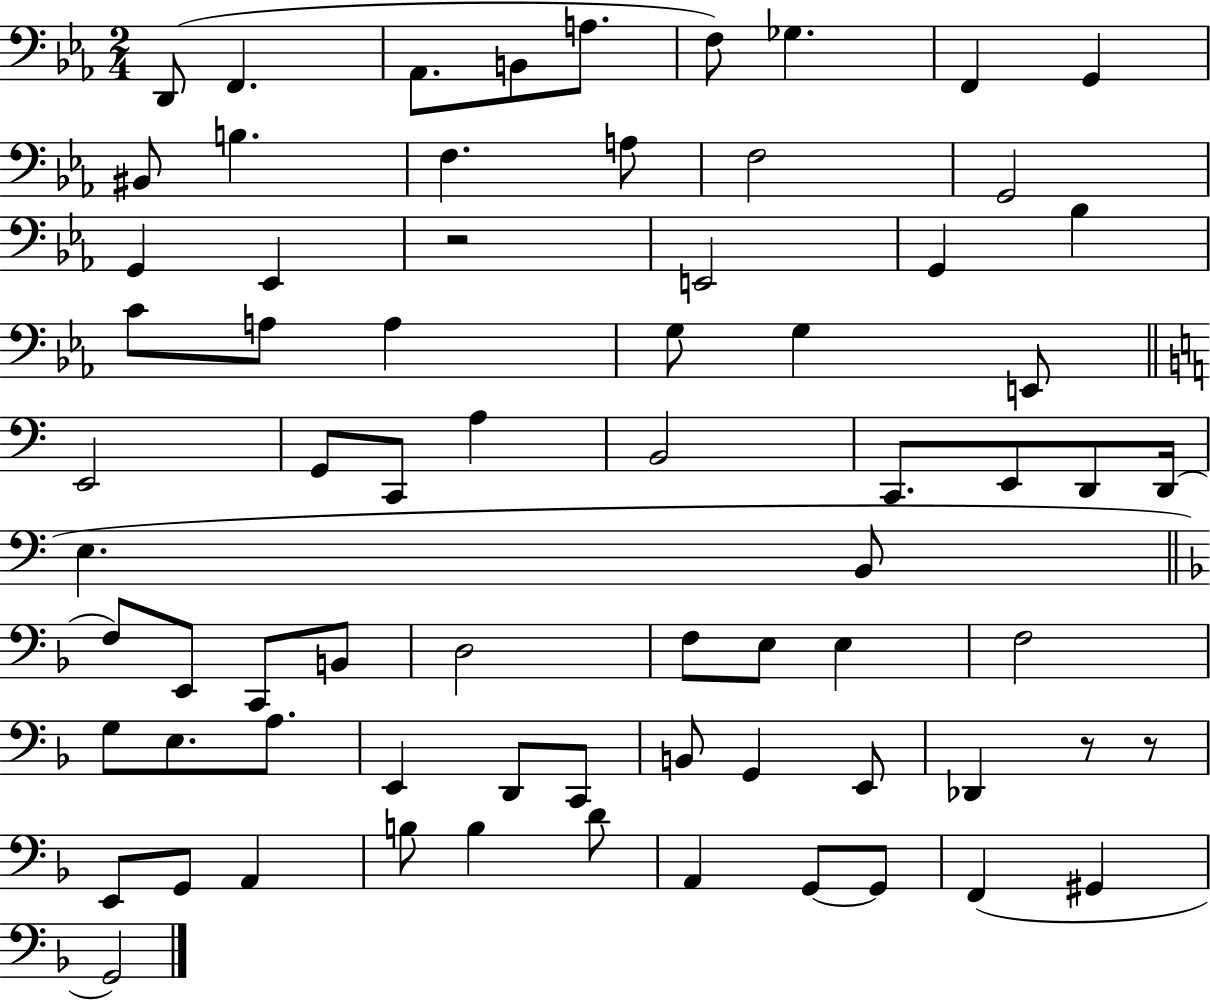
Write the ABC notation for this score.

X:1
T:
M:2/4
L:1/8
K:Eb clef=bass
(D,, F,,3 | A,,3/2 =B,, =A,3/2 | F,) _G,3 | F,,2 G,,2 |
^B,, =B,3 | F,3 =A, | F,4 | G,,4 |
G,,2 E,,2 | z4 | =E,,4 | G,,2 B,2 |
C =A, =A,2 | G, G,2 =E,, ||
K:C clef=bass
E,,4 | G,, C,, A,2 | B,,4 | C,,3/2 E,, D,, (D,,/2 |
E,3 B,, ||
K:F clef=bass
F,) E,, C,, =B,, | D,4 | F, E, E,2 | F,4 |
G, E,3/2 A,3/2 | E,,2 D,, C,, | =B,, G,,2 E,, | _D,,2 z z |
E,, G,, A,,2 | =B, =B,2 D | A,,2 G,,- G,, | (F,,2 ^G,,2 |
G,,4) |]